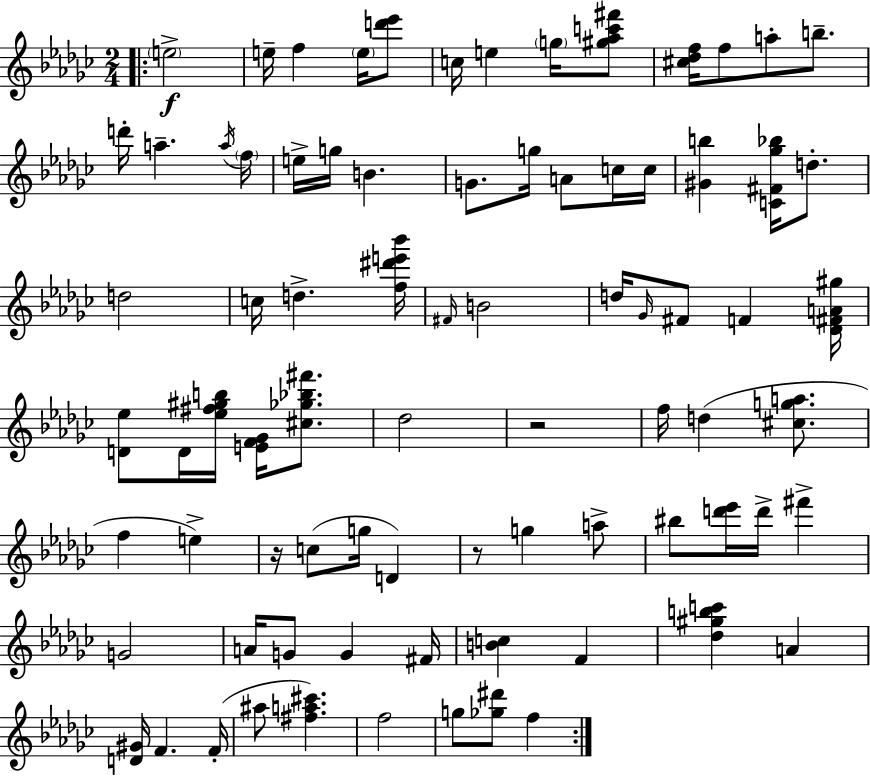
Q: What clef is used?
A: treble